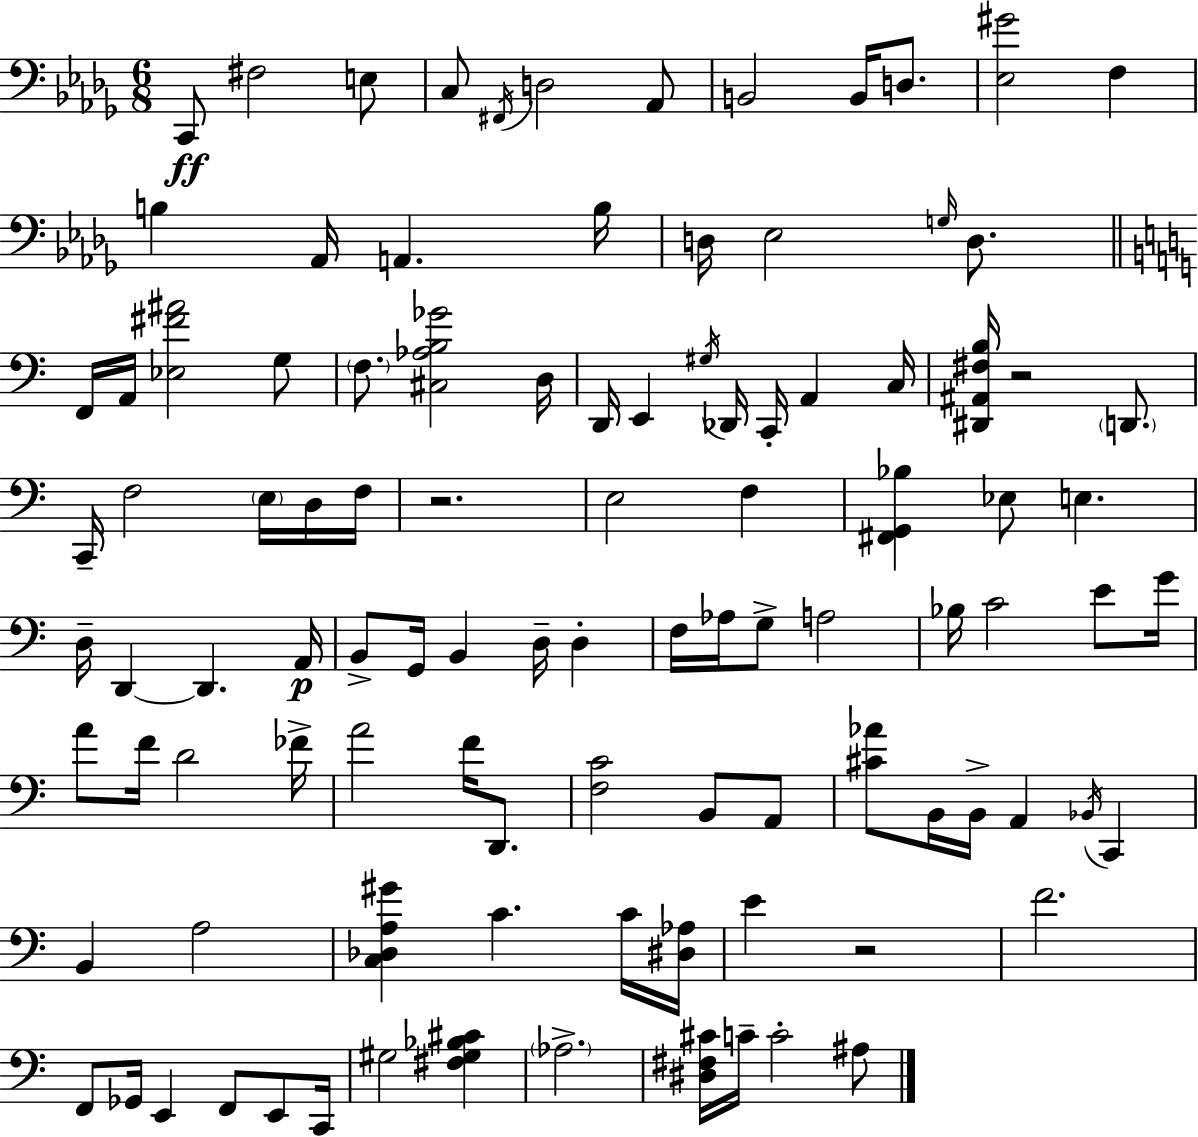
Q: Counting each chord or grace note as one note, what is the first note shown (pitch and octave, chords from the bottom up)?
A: C2